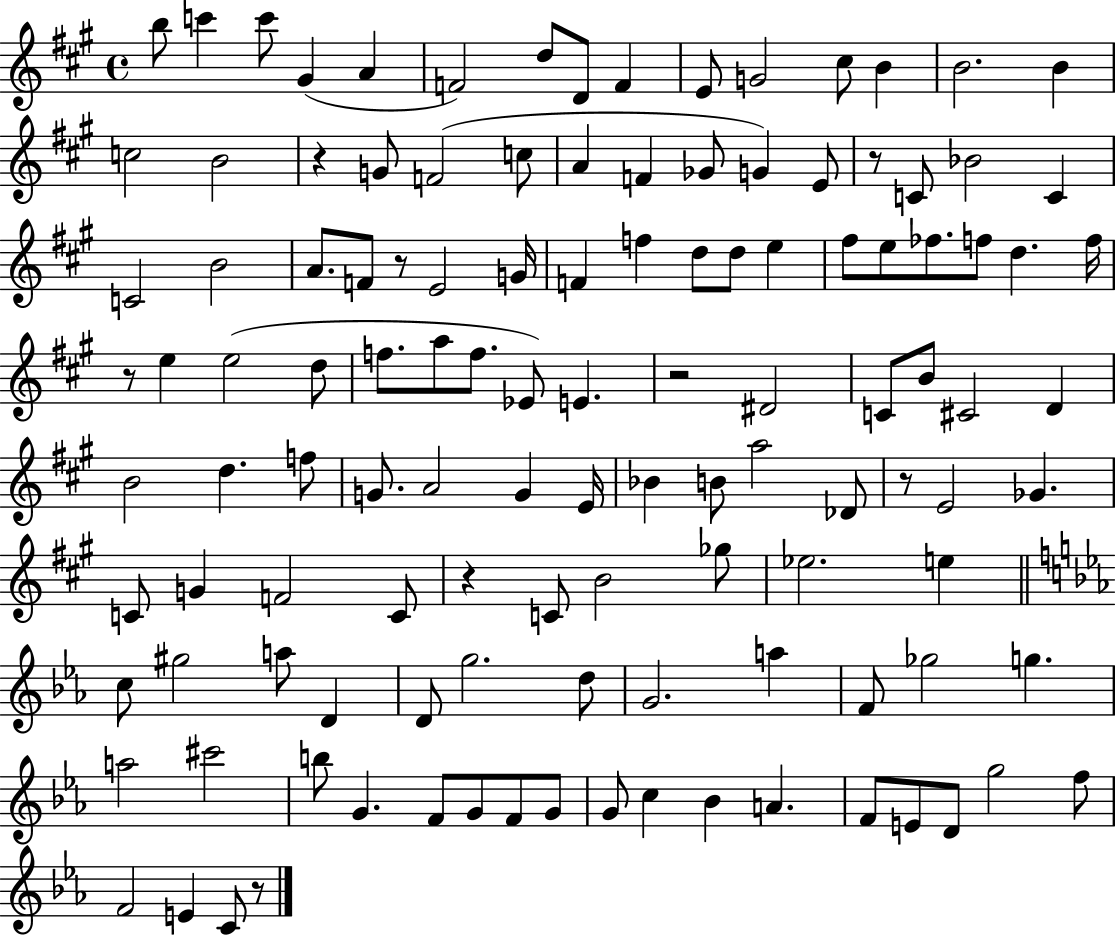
B5/e C6/q C6/e G#4/q A4/q F4/h D5/e D4/e F4/q E4/e G4/h C#5/e B4/q B4/h. B4/q C5/h B4/h R/q G4/e F4/h C5/e A4/q F4/q Gb4/e G4/q E4/e R/e C4/e Bb4/h C4/q C4/h B4/h A4/e. F4/e R/e E4/h G4/s F4/q F5/q D5/e D5/e E5/q F#5/e E5/e Fb5/e. F5/e D5/q. F5/s R/e E5/q E5/h D5/e F5/e. A5/e F5/e. Eb4/e E4/q. R/h D#4/h C4/e B4/e C#4/h D4/q B4/h D5/q. F5/e G4/e. A4/h G4/q E4/s Bb4/q B4/e A5/h Db4/e R/e E4/h Gb4/q. C4/e G4/q F4/h C4/e R/q C4/e B4/h Gb5/e Eb5/h. E5/q C5/e G#5/h A5/e D4/q D4/e G5/h. D5/e G4/h. A5/q F4/e Gb5/h G5/q. A5/h C#6/h B5/e G4/q. F4/e G4/e F4/e G4/e G4/e C5/q Bb4/q A4/q. F4/e E4/e D4/e G5/h F5/e F4/h E4/q C4/e R/e